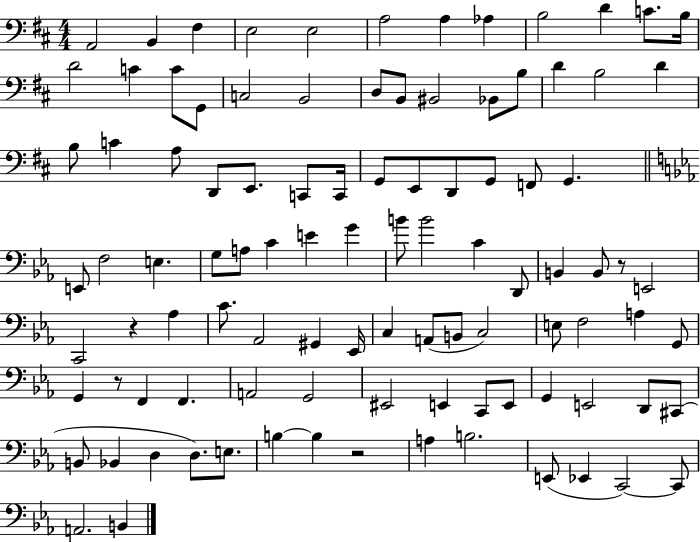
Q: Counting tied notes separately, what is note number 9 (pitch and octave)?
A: B3